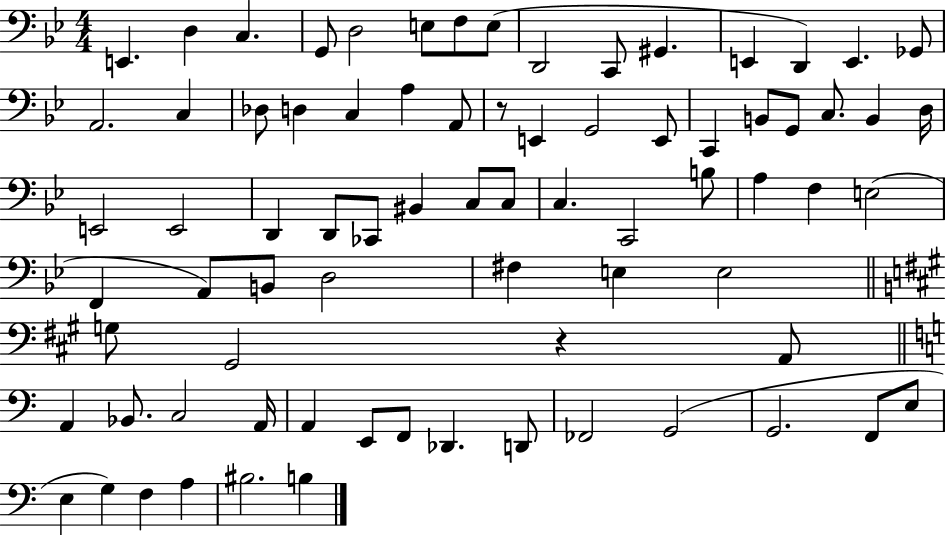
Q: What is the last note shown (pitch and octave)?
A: B3